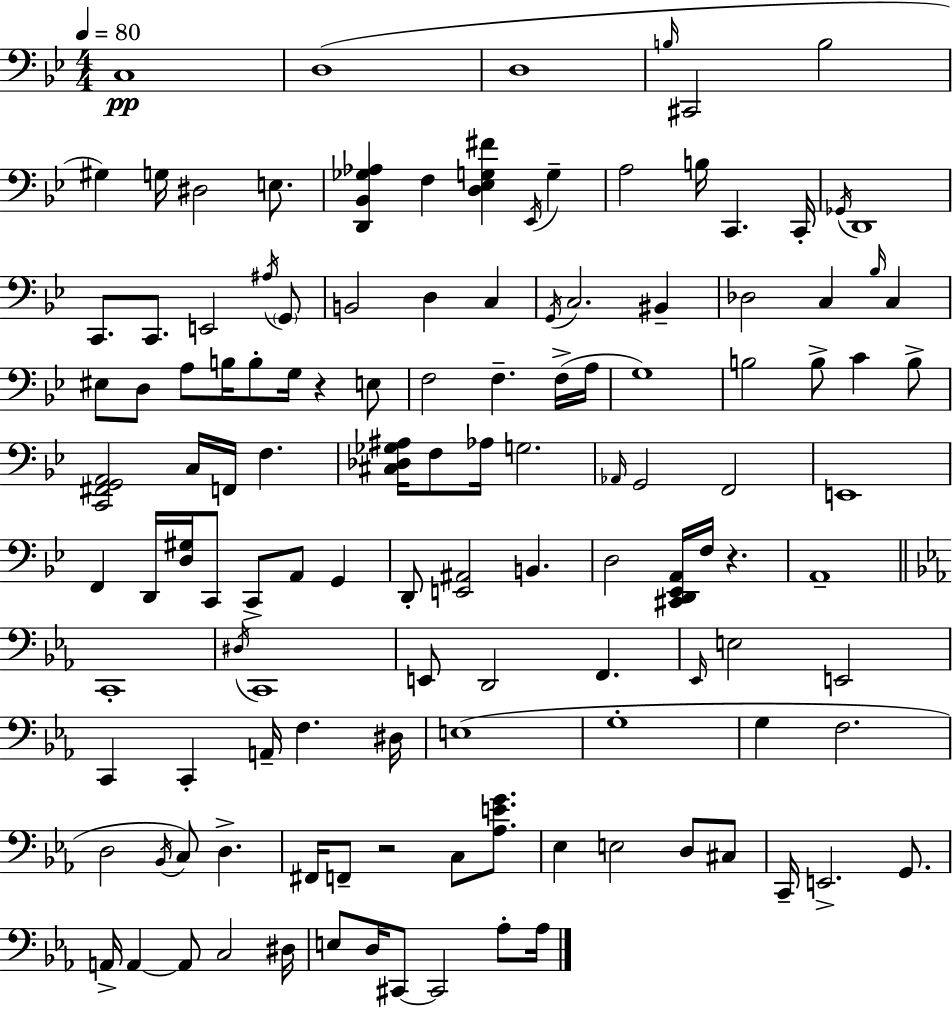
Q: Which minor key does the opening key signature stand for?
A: G minor